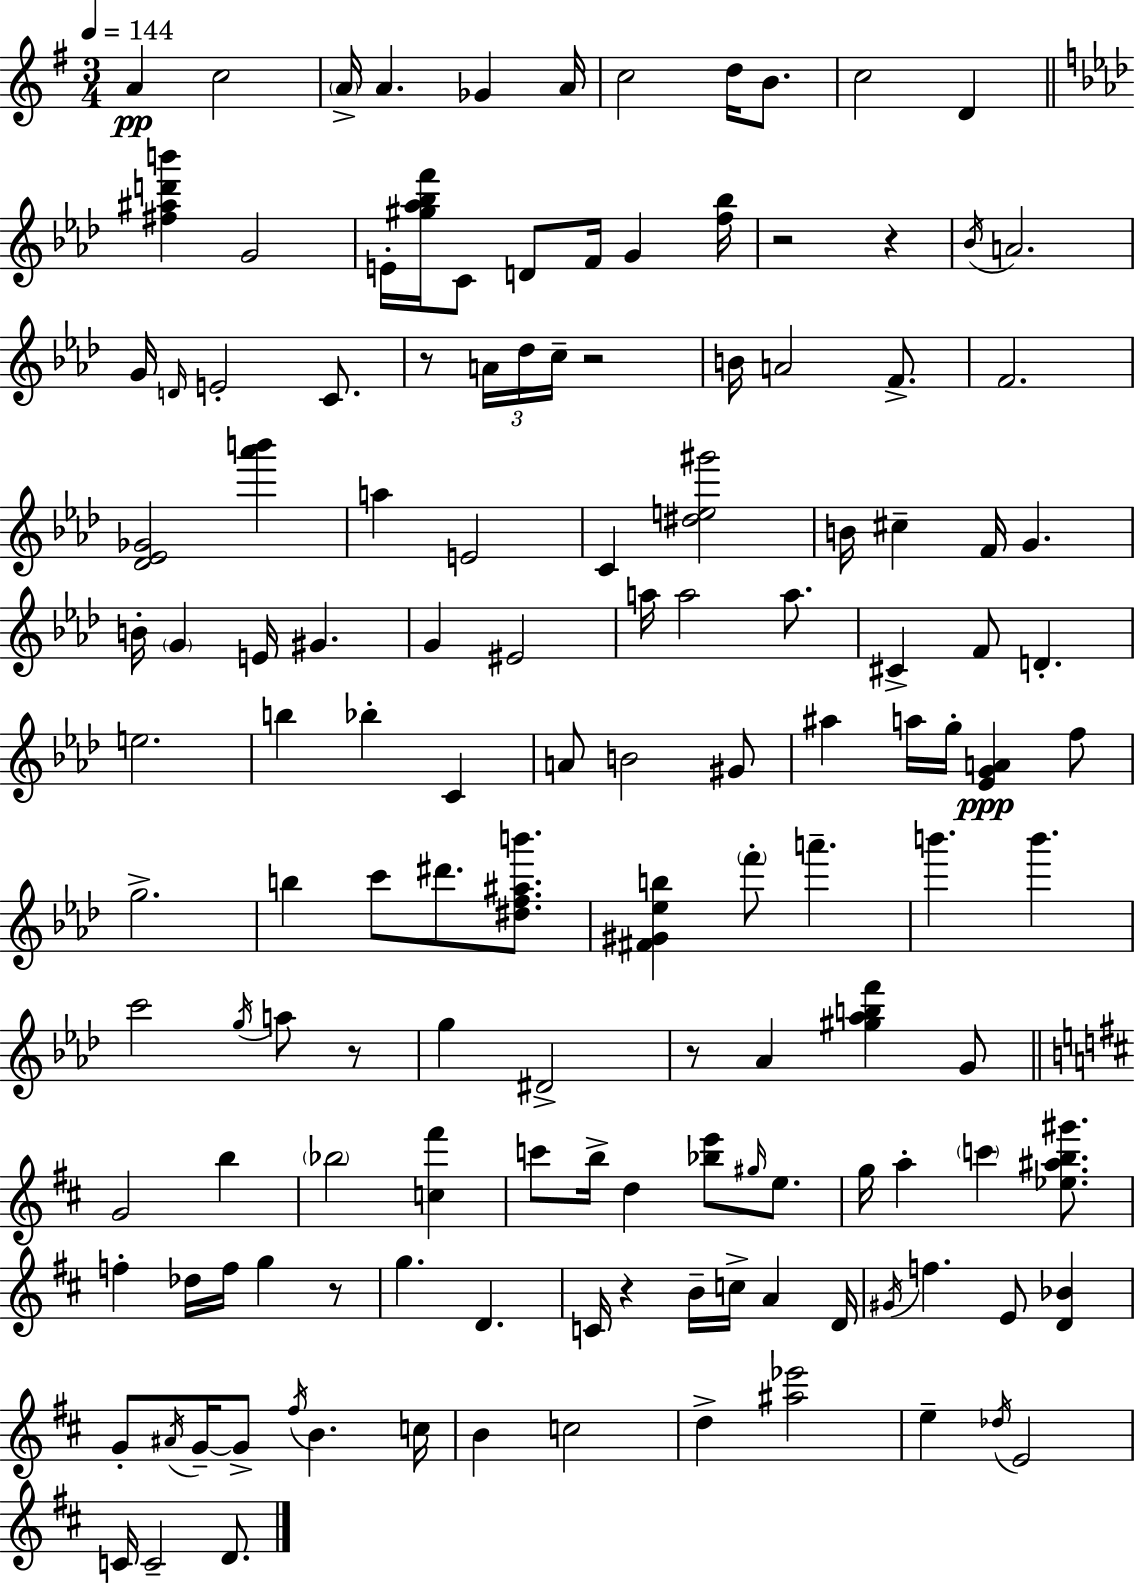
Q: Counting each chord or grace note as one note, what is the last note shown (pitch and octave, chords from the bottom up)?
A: D4